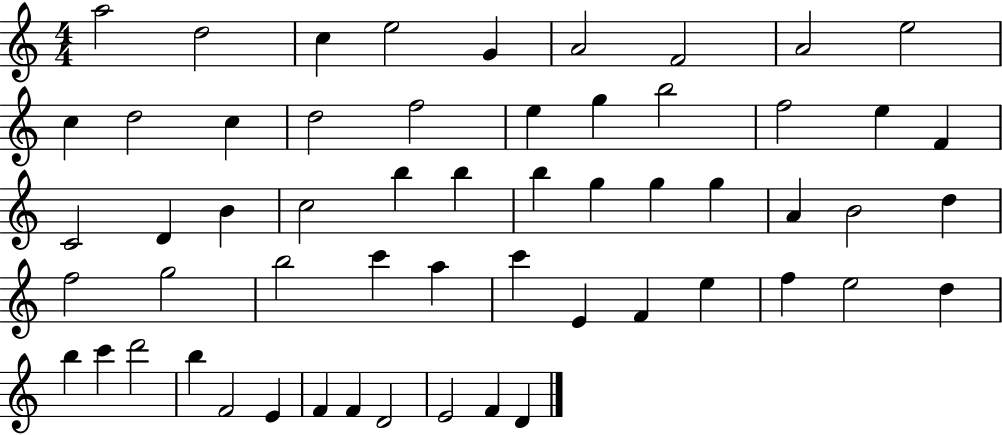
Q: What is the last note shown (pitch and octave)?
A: D4